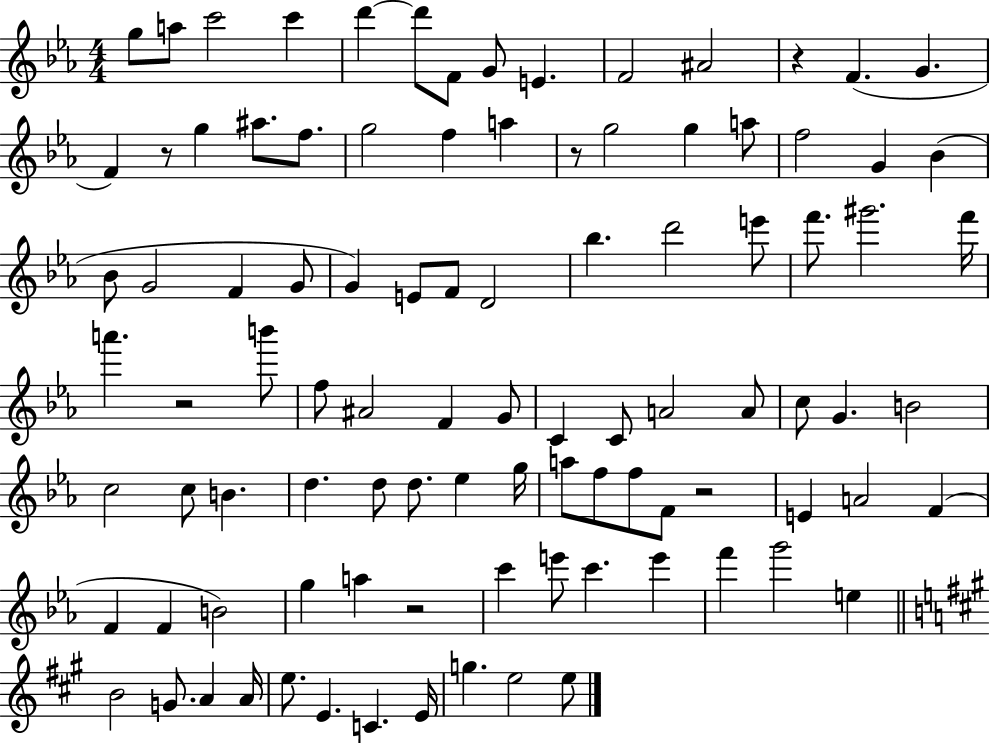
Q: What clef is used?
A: treble